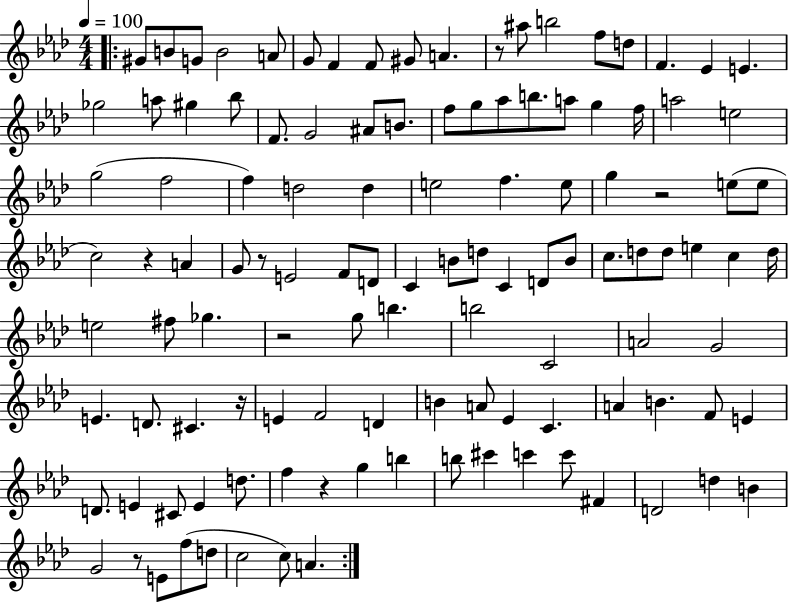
X:1
T:
M:4/4
L:1/8
Q:1/4=100
K:Ab
|: ^G =B =G =B4 =A | G F2 F ^G =A3 | z ^a =b4 f =d | F3 E2 =E3 |
_g4 =a ^g2 b | F3/2 G4 ^A =B3/2 | f g a =b3/2 =a g2 f/2 | =a4 =e4 |
(g4 f4 | f2) =d4 =d2 | =e4 f3 =e | g2 z4 (=e =e |
c4) z2 =A2 | G z =E4 F =D | C2 =B =d C2 =D =B | c3/2 =d =d =e2 c2 =d/2 |
=e4 ^f _g3 | z4 g =b3 | =b4 C4 | =A4 G4 |
=E3 =D3/2 ^C3 z/2 | =E2 F4 =D2 | =B2 =A E2 C3 | =A2 =B3 F =E2 |
=D3/2 =E2 ^C =E2 =d3/2 | f2 z2 g2 =b2 | =b ^c'2 =c'2 =c' ^F2 | =D4 =d2 =B2 |
G4 z =E (f =d | c4 c) =A3 :|